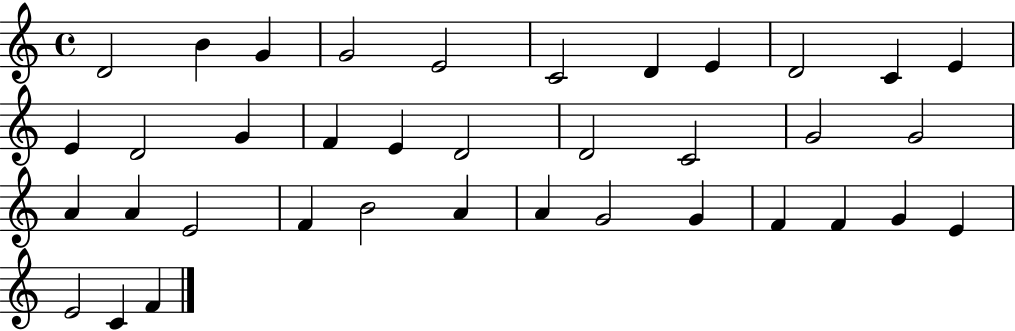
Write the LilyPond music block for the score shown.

{
  \clef treble
  \time 4/4
  \defaultTimeSignature
  \key c \major
  d'2 b'4 g'4 | g'2 e'2 | c'2 d'4 e'4 | d'2 c'4 e'4 | \break e'4 d'2 g'4 | f'4 e'4 d'2 | d'2 c'2 | g'2 g'2 | \break a'4 a'4 e'2 | f'4 b'2 a'4 | a'4 g'2 g'4 | f'4 f'4 g'4 e'4 | \break e'2 c'4 f'4 | \bar "|."
}